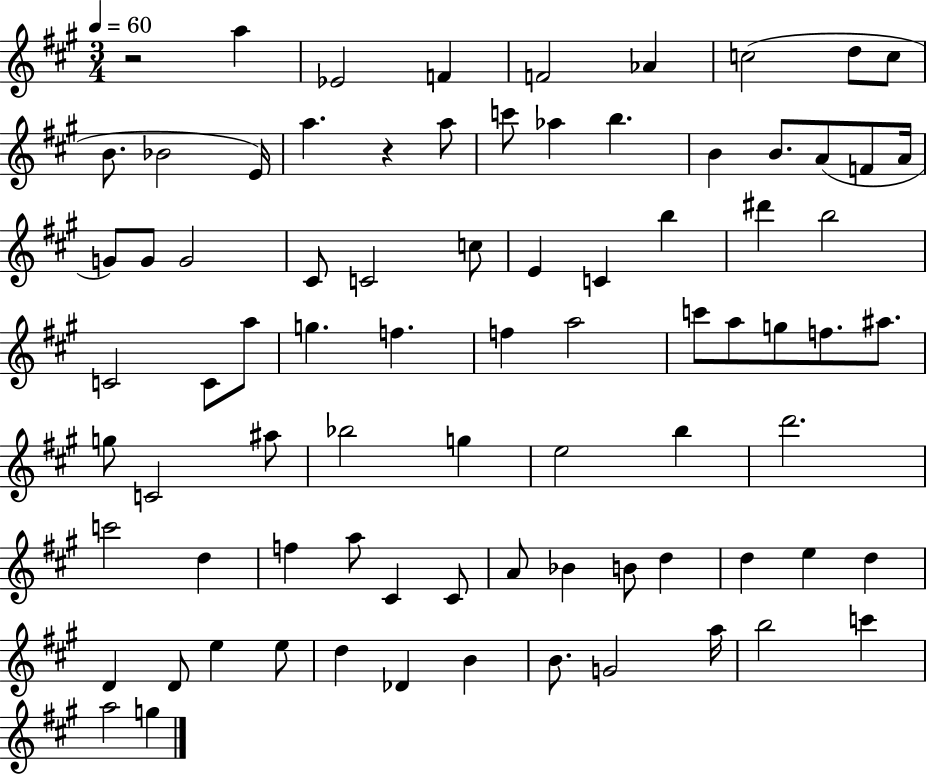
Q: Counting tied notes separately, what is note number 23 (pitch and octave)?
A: G4